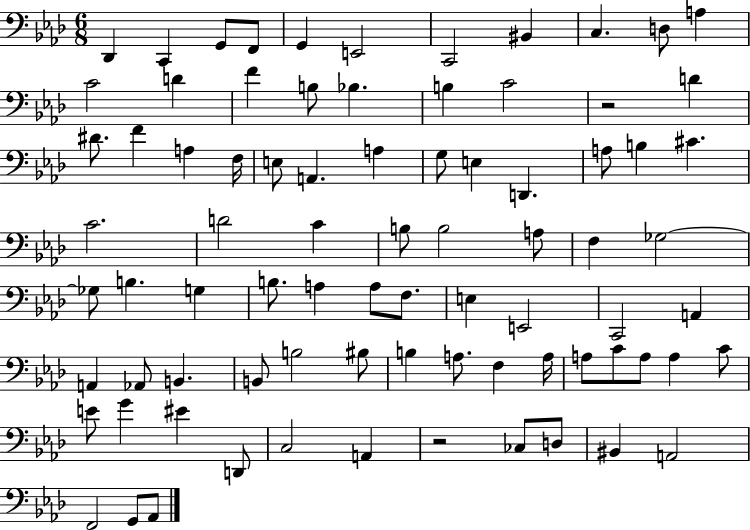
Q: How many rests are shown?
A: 2